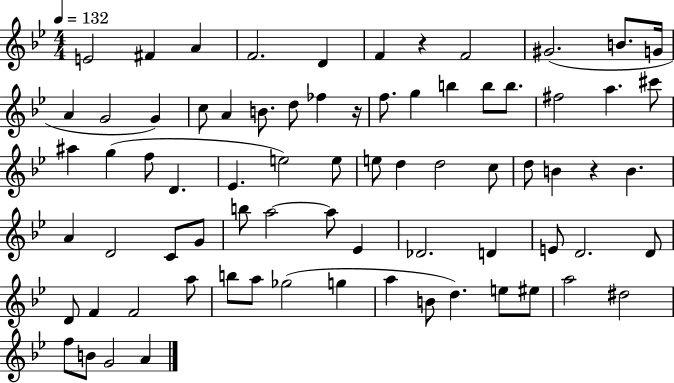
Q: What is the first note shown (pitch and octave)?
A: E4